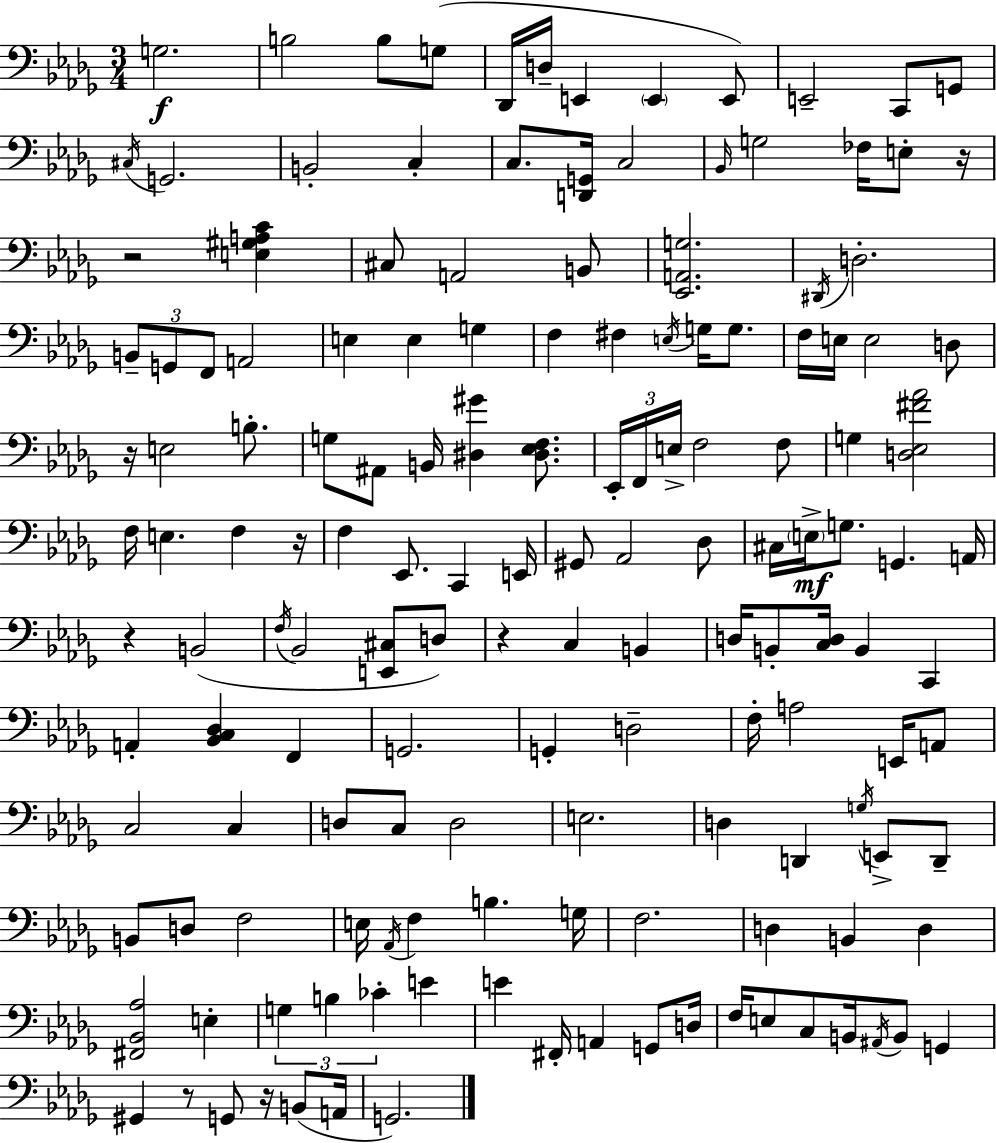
{
  \clef bass
  \numericTimeSignature
  \time 3/4
  \key bes \minor
  g2.\f | b2 b8 g8( | des,16 d16-- e,4 \parenthesize e,4 e,8) | e,2-- c,8 g,8 | \break \acciaccatura { cis16 } g,2. | b,2-. c4-. | c8. <d, g,>16 c2 | \grace { bes,16 } g2 fes16 e8-. r16 | \break r2 <e gis a c'>4 | cis8 a,2 b,8 | <ees, a, g>2. | \acciaccatura { dis,16 } d2.-. | \break \tuplet 3/2 { b,8-- g,8 f,8 } a,2 | e4 e4 g4 | f4 fis4 \acciaccatura { e16 } g16 g8. | f16 e16 e2 d8 | \break r16 e2 b8.-. | g8 ais,8 b,16 <dis gis'>4 <dis ees f>8. | \tuplet 3/2 { ees,16-. f,16 e16-> } f2 f8 | g4 <d ees fis' aes'>2 | \break f16 e4. f4 r16 | f4 ees,8. c,4 e,16 | gis,8 aes,2 des8 | cis16 \parenthesize e16->\mf g8. g,4. a,16 | \break r4 b,2( | \acciaccatura { f16 } bes,2 <e, cis>8 d8) | r4 c4 b,4 | d16 b,8-. <c d>16 b,4 c,4 | \break a,4-. <bes, c des>4 f,4 | g,2. | g,4-. d2-- | f16-. a2 e,16 a,8 | \break c2 c4 | d8 c8 d2 | e2. | d4 d,4 \acciaccatura { g16 } e,8-> d,8-- | \break b,8 d8 f2 | e16 \acciaccatura { aes,16 } f4 b4. g16 | f2. | d4 b,4 d4 | \break <fis, bes, aes>2 e4-. | \tuplet 3/2 { g4 b4 ces'4-. } e'4 | e'4 fis,16-. a,4 g,8 d16 | f16 e8 c8 b,16 \acciaccatura { ais,16 } b,8 g,4 | \break gis,4 r8 g,8 r16 b,8( a,16 | g,2.) | \bar "|."
}